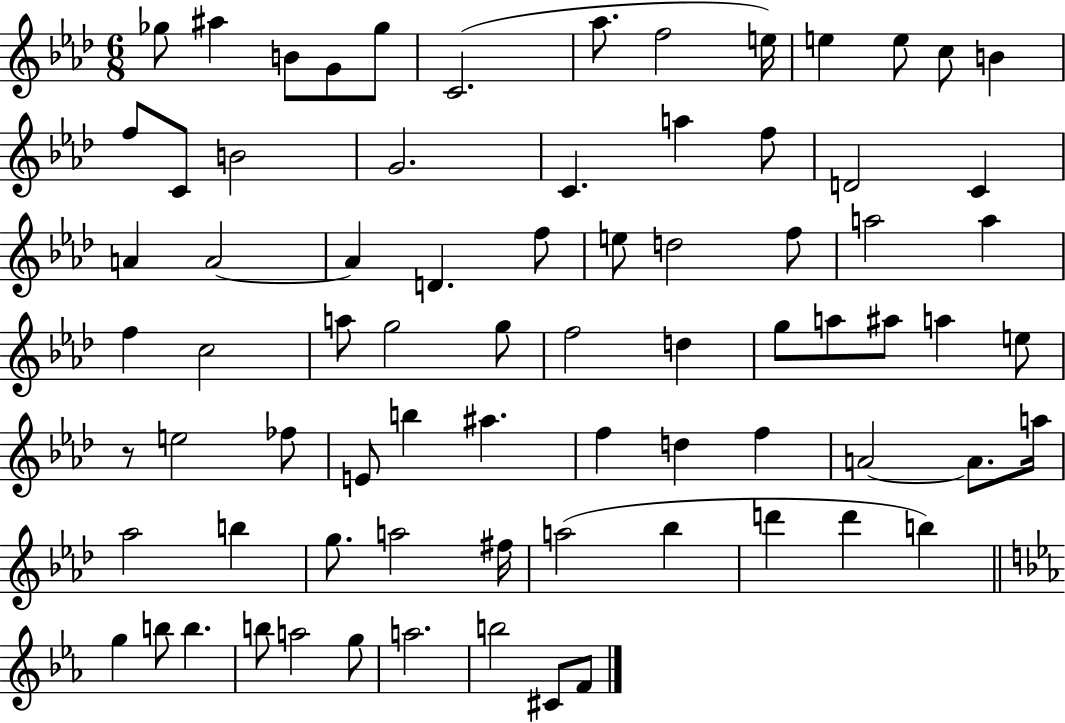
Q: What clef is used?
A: treble